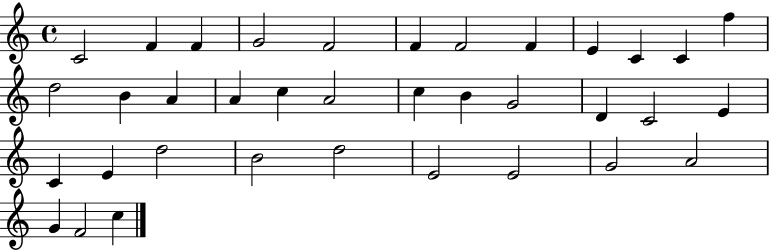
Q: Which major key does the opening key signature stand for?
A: C major